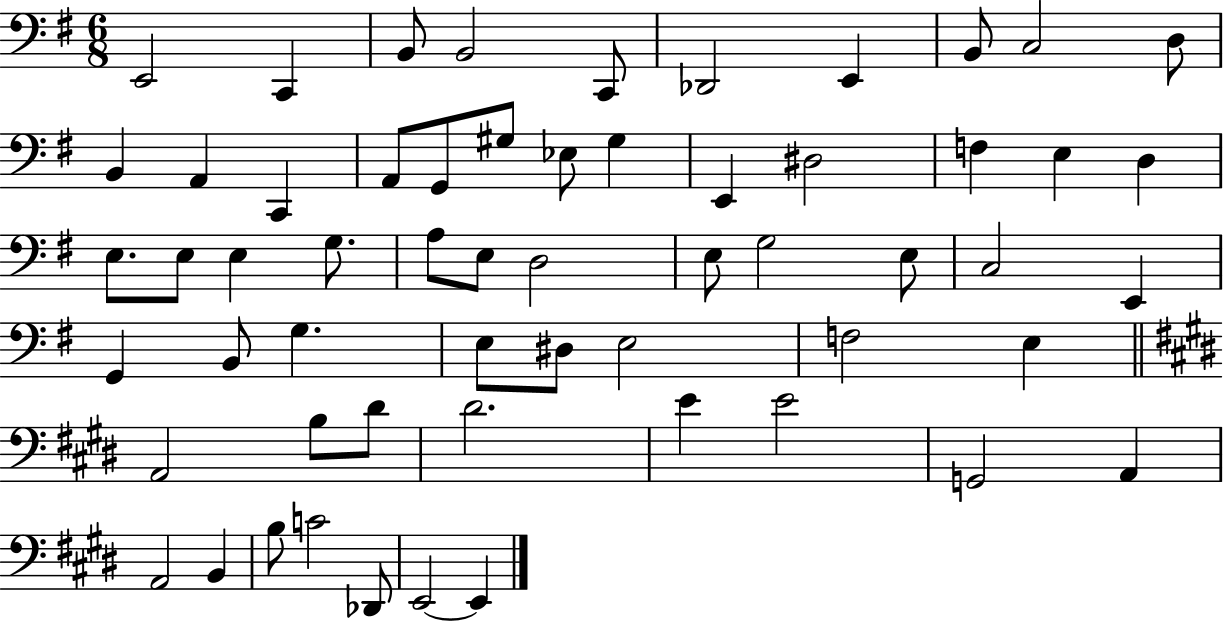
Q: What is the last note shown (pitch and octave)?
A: E2